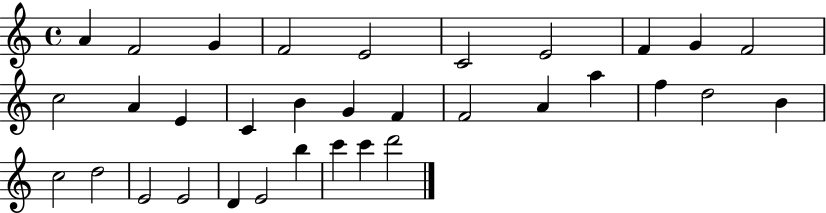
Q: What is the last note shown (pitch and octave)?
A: D6